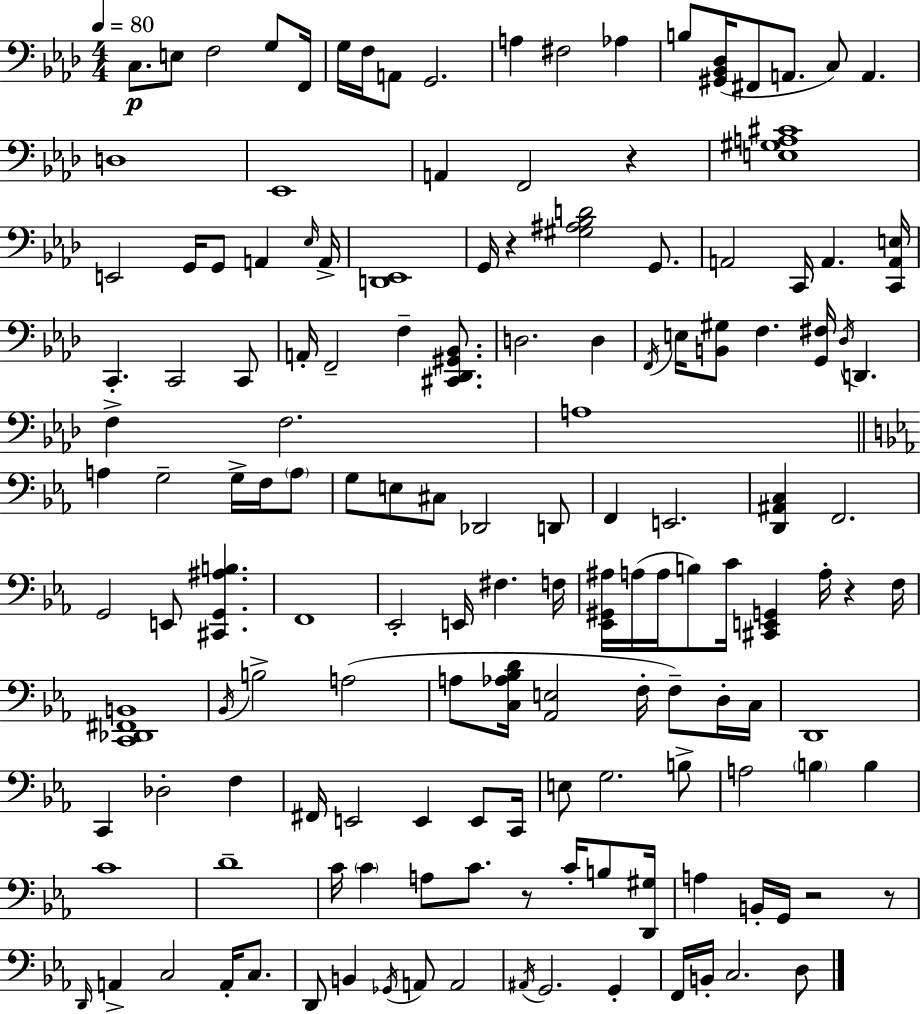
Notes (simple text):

C3/e. E3/e F3/h G3/e F2/s G3/s F3/s A2/e G2/h. A3/q F#3/h Ab3/q B3/e [G#2,Bb2,Db3]/s F#2/e A2/e. C3/e A2/q. D3/w Eb2/w A2/q F2/h R/q [E3,G#3,A3,C#4]/w E2/h G2/s G2/e A2/q {Eb3/s} A2/s [D2,Eb2]/w G2/s R/q [G#3,A#3,Bb3,D4]/h G2/e. A2/h C2/s A2/q. [C2,A2,E3]/s C2/q. C2/h C2/e A2/s F2/h F3/q [C#2,Db2,G#2,Bb2]/e. D3/h. D3/q {F2/s} E3/s [B2,G#3]/e F3/q. [G2,F#3]/s {Db3/s} D2/q. F3/q F3/h. A3/w A3/q G3/h G3/s F3/s A3/e G3/e E3/e C#3/e Db2/h D2/e F2/q E2/h. [D2,A#2,C3]/q F2/h. G2/h E2/e [C#2,G2,A#3,B3]/q. F2/w Eb2/h E2/s F#3/q. F3/s [Eb2,G#2,A#3]/s A3/s A3/s B3/e C4/s [C#2,E2,G2]/q A3/s R/q F3/s [C2,Db2,F#2,B2]/w {Bb2/s} B3/h A3/h A3/e [C3,Ab3,Bb3,D4]/s [Ab2,E3]/h F3/s F3/e D3/s C3/s D2/w C2/q Db3/h F3/q F#2/s E2/h E2/q E2/e C2/s E3/e G3/h. B3/e A3/h B3/q B3/q C4/w D4/w C4/s C4/q A3/e C4/e. R/e C4/s B3/e [D2,G#3]/s A3/q B2/s G2/s R/h R/e {D2/s} A2/q C3/h A2/s C3/e. D2/e B2/q {Gb2/s} A2/e A2/h {A#2/s} G2/h. G2/q F2/s B2/s C3/h. D3/e